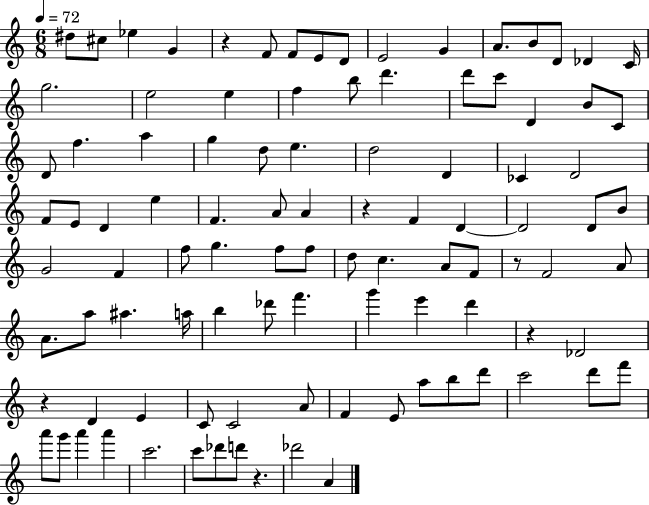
D#5/e C#5/e Eb5/q G4/q R/q F4/e F4/e E4/e D4/e E4/h G4/q A4/e. B4/e D4/e Db4/q C4/s G5/h. E5/h E5/q F5/q B5/e D6/q. D6/e C6/e D4/q B4/e C4/e D4/e F5/q. A5/q G5/q D5/e E5/q. D5/h D4/q Cb4/q D4/h F4/e E4/e D4/q E5/q F4/q. A4/e A4/q R/q F4/q D4/q D4/h D4/e B4/e G4/h F4/q F5/e G5/q. F5/e F5/e D5/e C5/q. A4/e F4/e R/e F4/h A4/e A4/e. A5/e A#5/q. A5/s B5/q Db6/e F6/q. G6/q E6/q D6/q R/q Db4/h R/q D4/q E4/q C4/e C4/h A4/e F4/q E4/e A5/e B5/e D6/e C6/h D6/e F6/e A6/e G6/e A6/q A6/q C6/h. C6/e Db6/e D6/e R/q. Db6/h A4/q